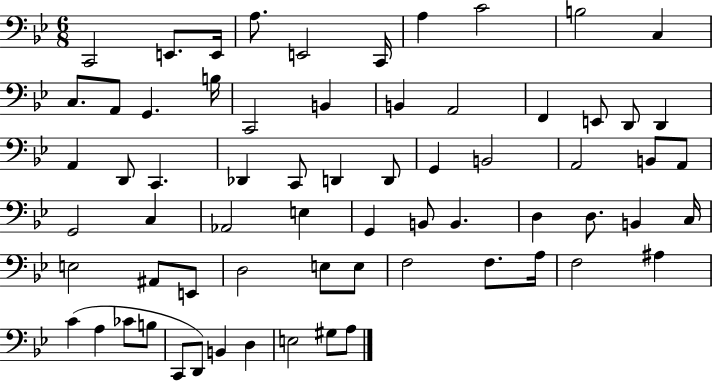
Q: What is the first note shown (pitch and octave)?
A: C2